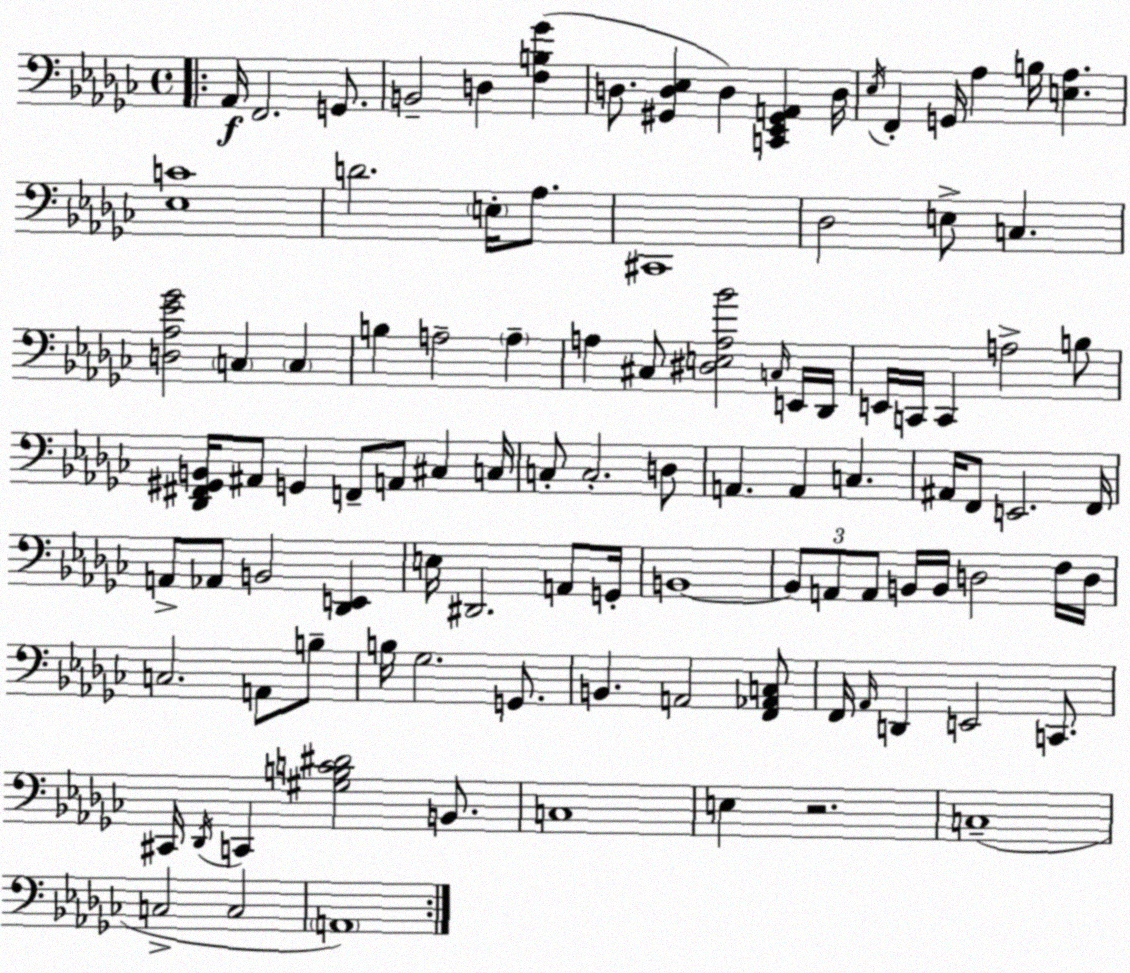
X:1
T:
M:C
L:1/8
K:Ebm clef=bass
|: !f!A,,/2 F,,6 =G,,3/2 | !tenuto!=B,,4 =D,2 ([F,=B,G]2 | =D,3/2 [^G,,=D,E,]2 =D,2) [=C,,E,,^G,,=A,,]2 =D,/2 | {/E,/2} .F,,2 =G,,/2 A,2 =B,/2 [=E,A,]3 |
[E,=C]8 | =D6 .=E,/2 A,3/2 | ^C,,8 | D,4 !accent!=E, =C,3 |
[=D,A,EG]4 =C,2 =C,2 | =B,2 !tenuto!=A,4 !tenuto!=A,2 | =A,2 ^C, [^D,=E,=A,B]4 {=C,/2} =E,,/2 _D,,/2 | =E,,/2 =C,,/2 =C,,2 !accent!=A,4 =B, |
[D,,^F,,^G,,=B,,]/2 ^A,, =G,,2 !tenuto!=F,, =A,, ^C,2 =C,/2 | .=C, .=C,6 =D, | =A,,3 =A,,2 =C,3 | ^A,,/2 F,, =E,,6 F,,/2 |
!accent!=A,, _A,, =B,,4 [D,,=E,,]2 | =E,/2 ^D,,6 =A,, .=G,,/2 | =B,,8- | (3=B,, =A,, =A,, =B,,/2 =B,,/2 =D,4 F,/2 =D,/2 |
=C,6 =A,, !tenuto!=B, | =B,/2 G,6 =G,,3/2 | =B,,3 =A,,4 [F,,_A,,=C,] | F,,/2 {A,,/2} =D,,2 =E,,4 =C,,3/2 |
^C,,/2 {/D,,/2} =C,,2 [^G,=B,=C^D]4 =B,,3/2 | =C,8 | =E,2 z6 | (!tenuto!=C,8 |
!accent!=C,4 =C,4 | =A,,8) :|